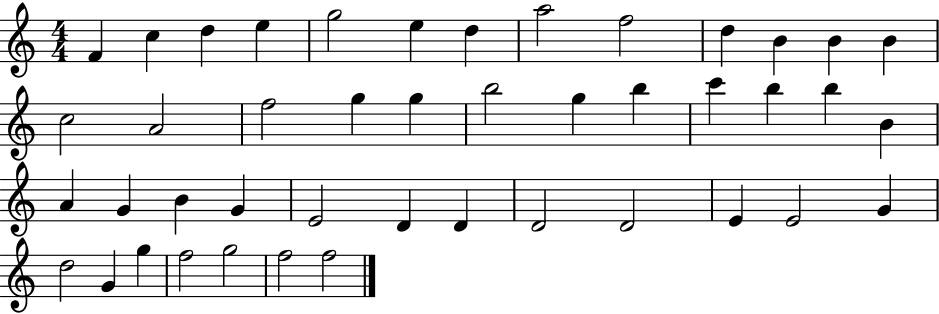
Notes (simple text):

F4/q C5/q D5/q E5/q G5/h E5/q D5/q A5/h F5/h D5/q B4/q B4/q B4/q C5/h A4/h F5/h G5/q G5/q B5/h G5/q B5/q C6/q B5/q B5/q B4/q A4/q G4/q B4/q G4/q E4/h D4/q D4/q D4/h D4/h E4/q E4/h G4/q D5/h G4/q G5/q F5/h G5/h F5/h F5/h